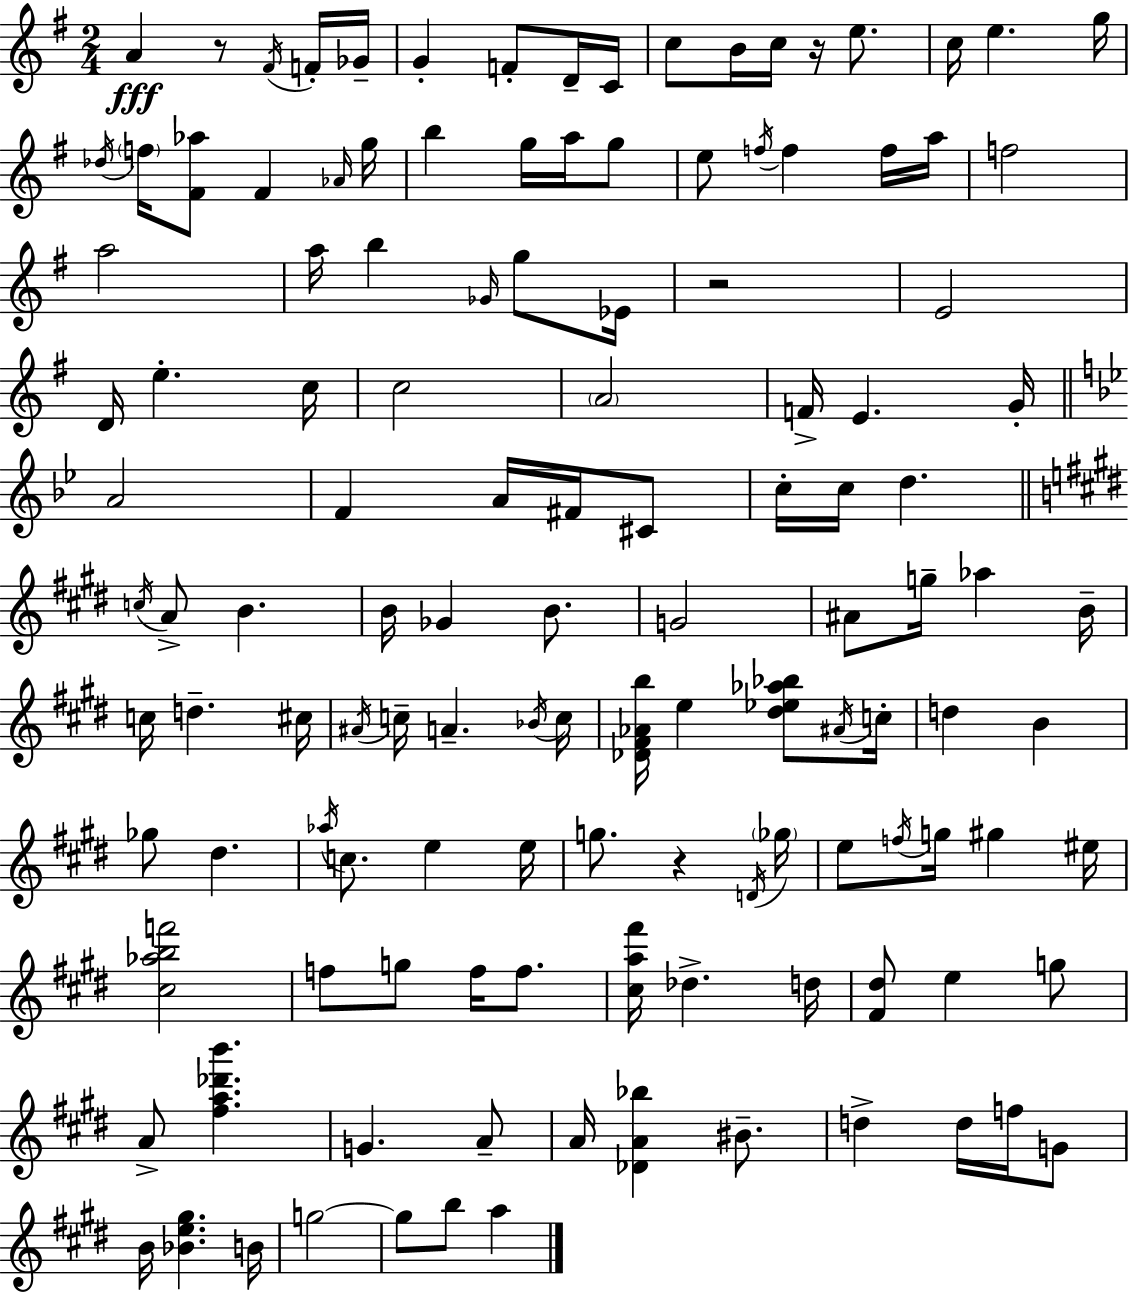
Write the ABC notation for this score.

X:1
T:
M:2/4
L:1/8
K:Em
!fff!A2 z {/F/2} .=F/2 !tenuto!_G/2 | .G2 .=F !tenuto!D/2 C/2 | c B/2 c/2 z/2 e3/2 | c/2 e3 g/2 |
{/_d/2} =f/2 [^F_a] ^F2 {_A/2} g/2 | b2 g/2 a/2 g | e {/=f/2} =f2 =f/2 a/2 | =f4 |
a4 | a/2 b2 {_G/2} =g _E/2 | z4 | E4 |
D/2 .e3 c/2 | c4 | A4 | !accent!=F/2 E3 .G/2 ||
K:Bb
A4 | F2 A/2 ^F/2 ^C | .c/2 c/2 d3 ||
K:E
{/=c/2} !accent!A B3 | B/2 _G2 B3/2 | =G4 | ^A !tenuto!=g/2 _a2 !tenuto!B/2 |
=c/2 !tenuto!=d3 ^c/2 | {/^A/2} !tenuto!=c/2 !tenuto!=A3 {/_B/2} =c/2 | [_DF_Ab]/2 e2 [^d_e_a_b] {/^A/2} .=c/2 | =d2 B2 |
_g d3 | {/_a/2} =c3/2 e2 e/2 | =g3/2 z2 {/=D/2} _g/2 | e {/=f/2} =g/2 ^g2 ^e/2 |
[c_ab=f']4 | =f =g =f/2 =f3/2 | [caf']/2 !accent!_d3 =d/2 | [Fd] e2 =g |
!accent!A [fa_d'b']3 | =G3 !tenuto!A | A/2 [_DA_b]2 !tenuto!^B3/2 | !accent!=d2 =d/2 =f/2 =G |
B/2 [_Beg]3 =B/2 | =g4- | =g b a2 |]